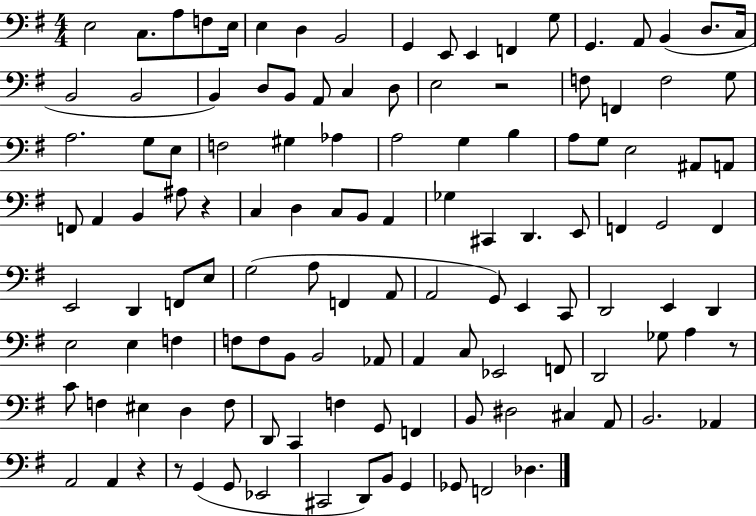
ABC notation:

X:1
T:
M:4/4
L:1/8
K:G clef=bass
E,4 C,3/2 A, =F, E,/2 | E,2 D,2 B,,4 | G,,2 E,, E,,2 =F,,2 G, | G,,3 A,, (B,,2 D,3/2 C,/2 |
B,,4 B,,4 | B,,2) D, B,, A,, C,2 D, | E,4 z4 | =F, =F,,2 =F,4 G, |
A,6 G, E, | =F,4 ^G,2 _A,2 | A,4 G,2 B,2 | A, G, E,4 ^A,, =A,, |
=F,, A,,2 B,,2 ^A, z2 | C,2 D,2 C, B,, A,,2 | _G,2 ^C,,2 D,,3 E,, | =F,,2 G,,4 =F,,2 |
E,,4 D,,2 =F,, E, | (G,4 A, =F,,2 A,, | A,,4 G,,) E,,2 C,, | D,,4 E,,2 D,,2 |
E,4 E,2 =F,2 | =F, =F, B,, B,,4 _A,, | A,,2 C, _E,,4 =F,, | D,,4 _G, A,2 z |
C =F,2 ^E,2 D,2 =F, | D,, C,,2 =F,2 G,, =F,,2 | B,, ^D,4 ^C,2 A,, | B,,6 _A,,2 |
A,,4 A,,2 z2 | z (G,,2 G,, _E,,4 | ^C,,4 D,,) B,, G,,2 | _G,, =F,,4 _D,3 |]